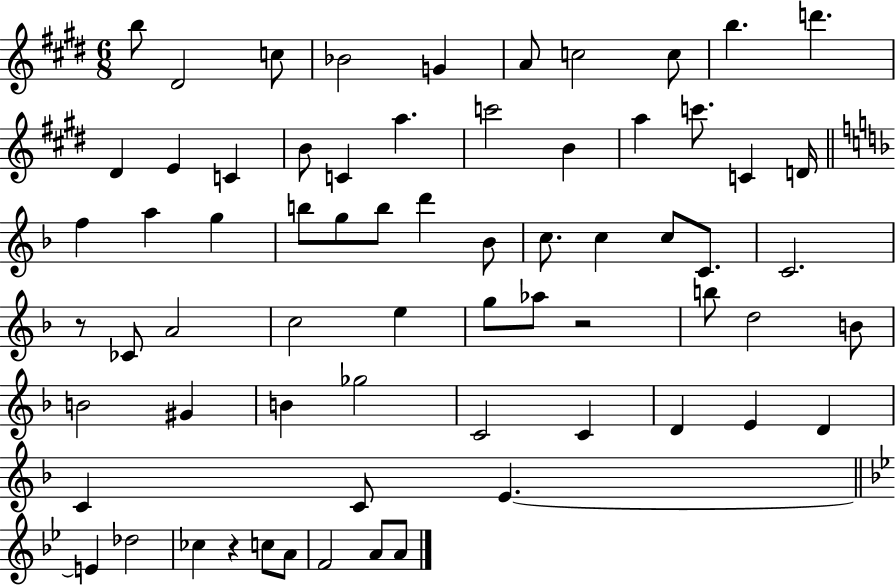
{
  \clef treble
  \numericTimeSignature
  \time 6/8
  \key e \major
  b''8 dis'2 c''8 | bes'2 g'4 | a'8 c''2 c''8 | b''4. d'''4. | \break dis'4 e'4 c'4 | b'8 c'4 a''4. | c'''2 b'4 | a''4 c'''8. c'4 d'16 | \break \bar "||" \break \key d \minor f''4 a''4 g''4 | b''8 g''8 b''8 d'''4 bes'8 | c''8. c''4 c''8 c'8. | c'2. | \break r8 ces'8 a'2 | c''2 e''4 | g''8 aes''8 r2 | b''8 d''2 b'8 | \break b'2 gis'4 | b'4 ges''2 | c'2 c'4 | d'4 e'4 d'4 | \break c'4 c'8 e'4.~ | \bar "||" \break \key bes \major e'4 des''2 | ces''4 r4 c''8 a'8 | f'2 a'8 a'8 | \bar "|."
}